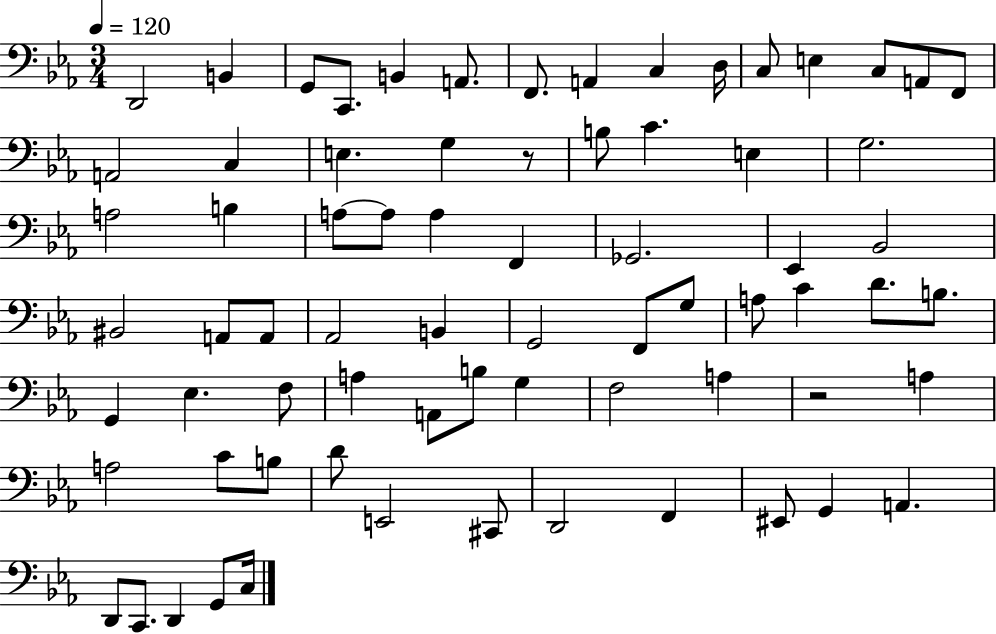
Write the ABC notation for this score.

X:1
T:
M:3/4
L:1/8
Q:1/4=120
K:Eb clef=bass
D,,4 =B,,2 | G,, C,,3/2 =B,,2 =A,,3/2 | F,,3/2 =A,,2 C,2 D,/2 | C, =E,2 C, =A,, F,, |
=A,,4 C,2 | =E,3 G,2 z | =B, C3 =E,2 | G,6 |
=A,4 =B,2 | =A,- =A, =A,2 F,,2 | _G,,6 | E,,2 B,,4 |
^B,,4 =A,, =A,, | A,,4 =B,,2 | G,,4 F,, G, | =A, C2 D3/2 =B,3/2 |
G,,2 E,3 F, | =A,2 =A,, =B, G,2 | F,4 =A,2 | z4 =A,2 |
=A,4 C =B, | D =E,,4 ^C,, | D,,4 F,,2 | ^E,, G,,2 =A,,3 |
D,, C,,3/2 D,,2 G,, C,/2 |]